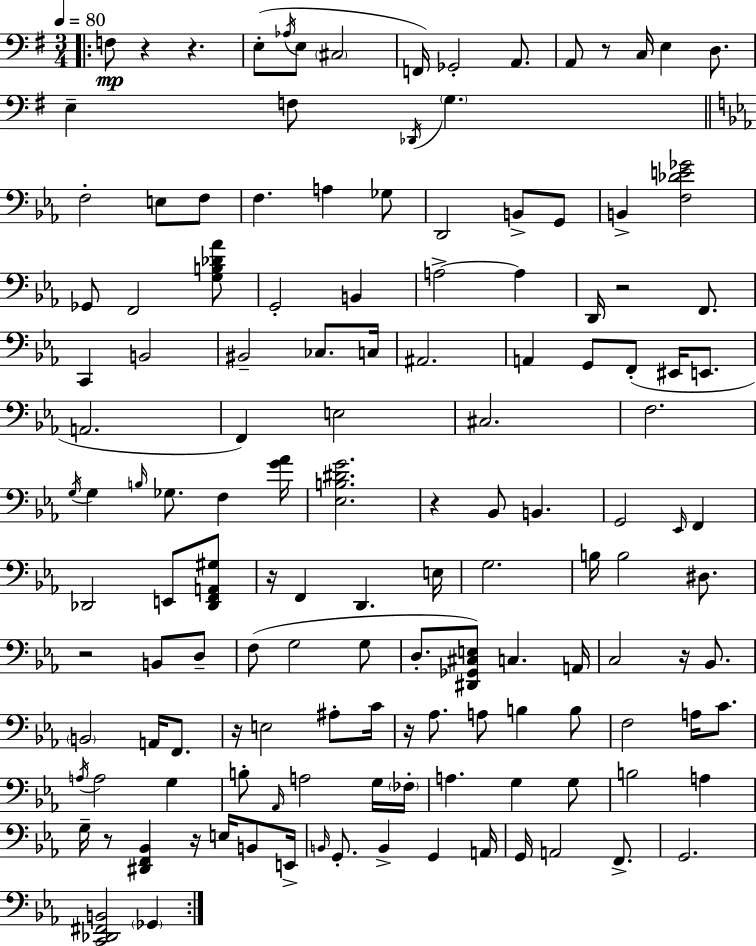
X:1
T:
M:3/4
L:1/8
Q:1/4=80
K:Em clef=bass
|: !mp!=F, z2 z3 | (.E, {/_A,/2} E, ^C,4 | =F,,/2) ._G,,4 A,,3/2 | A,, z C,/2 E,2 D,3/2 |
!tenuto!E,2 =F, {/_D,,/2} G,3 ||
K:Eb clef=bass
.F,4 =E, F, | F,3 =A,2 _G, | D,,4 !accent!=B,, G,, | !accent!=B,,2 [F,_D=E_G]4 |
_G,, F,,4 [=G,=B,_DA] | .G,,4 =B,,2 | !accent!=A,4- =A,2 | D,,/2 z4 F,,3/2 |
C,,2 =B,,4 | !tenuto!^B,,4 _C,3/2 =C,/2 | ^A,,6 | =A,,2 G,, (.F,, ^E,,/2 =E,,3/2 |
=A,,6 | F,,2) =E,4 | ^C,6 | F,6 |
{/G,/2} G,2 {=B,/2} _G,3/2 F,2 [=GA]/2 | [E,=B,^DG]6 | z2 B,, =B,,3 | G,,4 {E,,/2} F,,2 |
_D,,4 =E,, [_D,,F,,=A,,^G,] | z/2 F,,2 D,,3 =E,/2 | G,6 | =B,/2 =B,4 ^D,3/2 |
z4 =B,, !tenuto!D, | (F, G,4 G, | .D,3/2 [^D,,_G,,^C,=E,]) =C,3 =A,,/2 | C,4 z/2 B,,3/2 |
=B,,4 =A,,/2 F,,3/2 | z/2 =E,4 .^A, C/2 | z/2 A,3/2 =A, =B,2 =B, | F,4 =A,/2 C3/2 |
{/=A,/2} =A,4 G,2 | .=B, {A,,/2} =A,4 G,/2 ._F,/2 | =A,3 G,2 G, | =B,4 =A,2 |
!tenuto!G,/2 z [^D,,F,,B,,]2 z/2 =E,/2 =B,, !accent!=E,,/2 | {=B,,/2} .G,,3/2 !accent!=B,,2 G,,2 =A,,/2 | G,,/2 =A,,4 !accent!F,,3/2 | G,,6 |
[C,,_D,,^F,,=B,,]4 _G,,2 :|